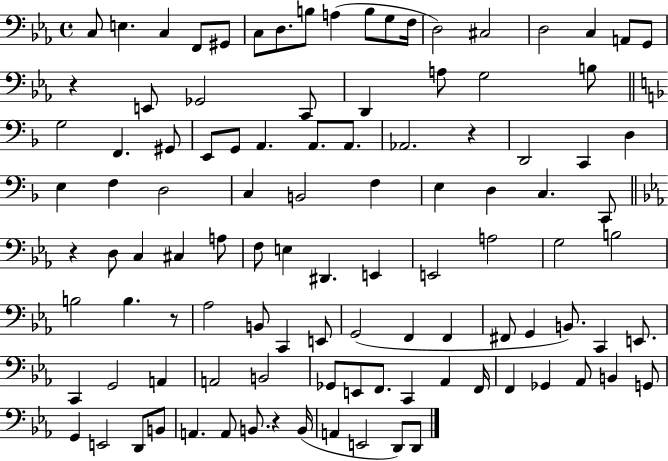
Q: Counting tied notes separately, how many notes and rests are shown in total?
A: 106